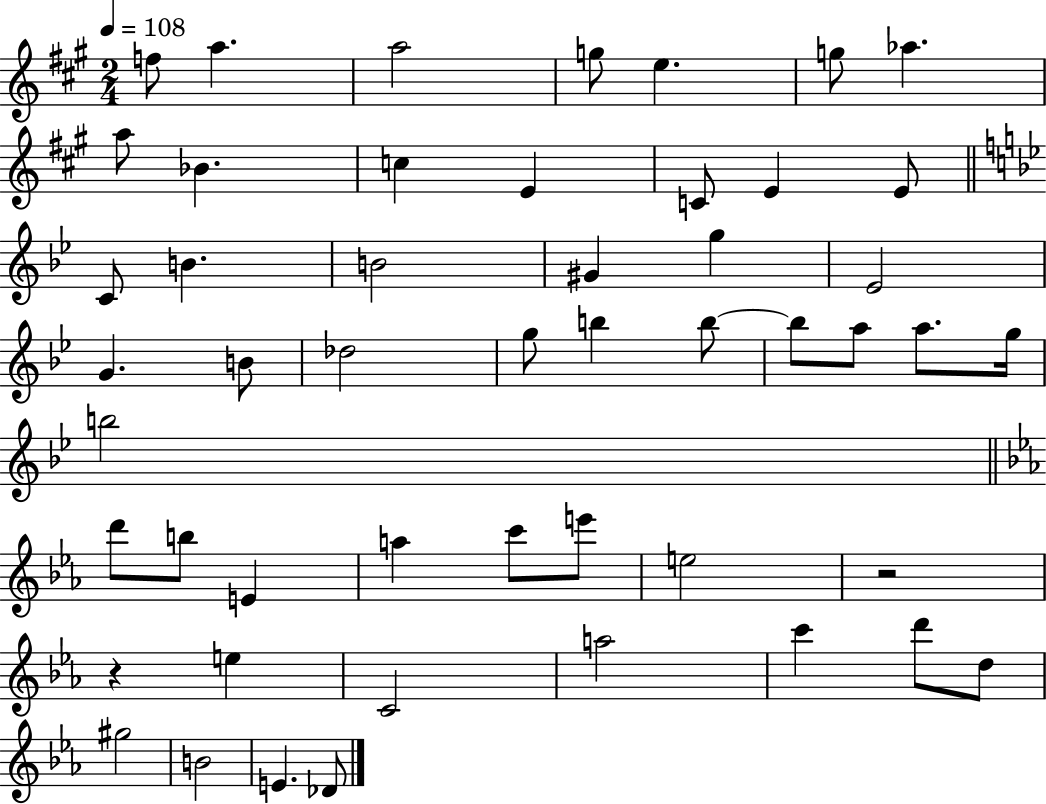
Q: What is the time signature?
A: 2/4